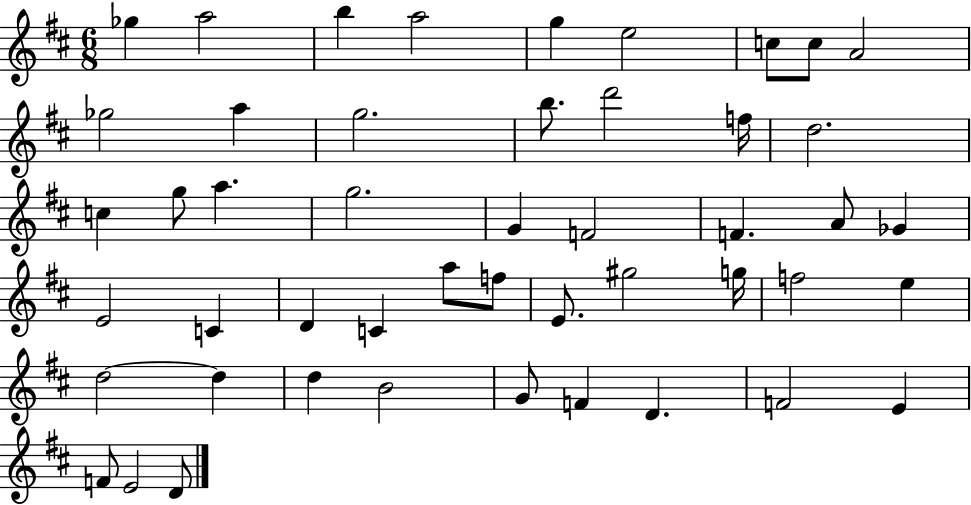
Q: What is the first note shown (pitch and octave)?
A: Gb5